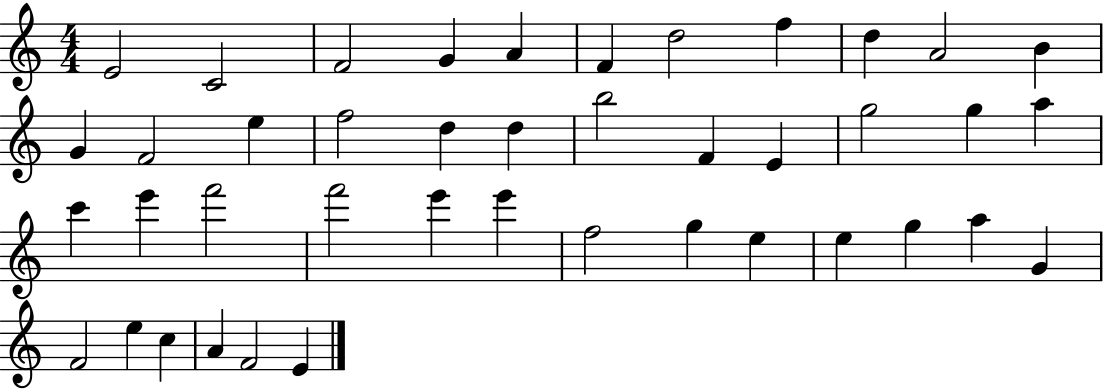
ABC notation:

X:1
T:
M:4/4
L:1/8
K:C
E4 C4 | F4 G2 A2 | F2 d4 f2 | d2 A4 B2 |
G2 F4 e2 | f4 d2 d2 | b4 F2 E2 | g4 g2 a2 |
c'2 e'2 f'4 | f'4 e'2 e'2 | f4 g2 e2 | e2 g2 a2 G2 |
F4 e2 c2 | A2 F4 E2 |]